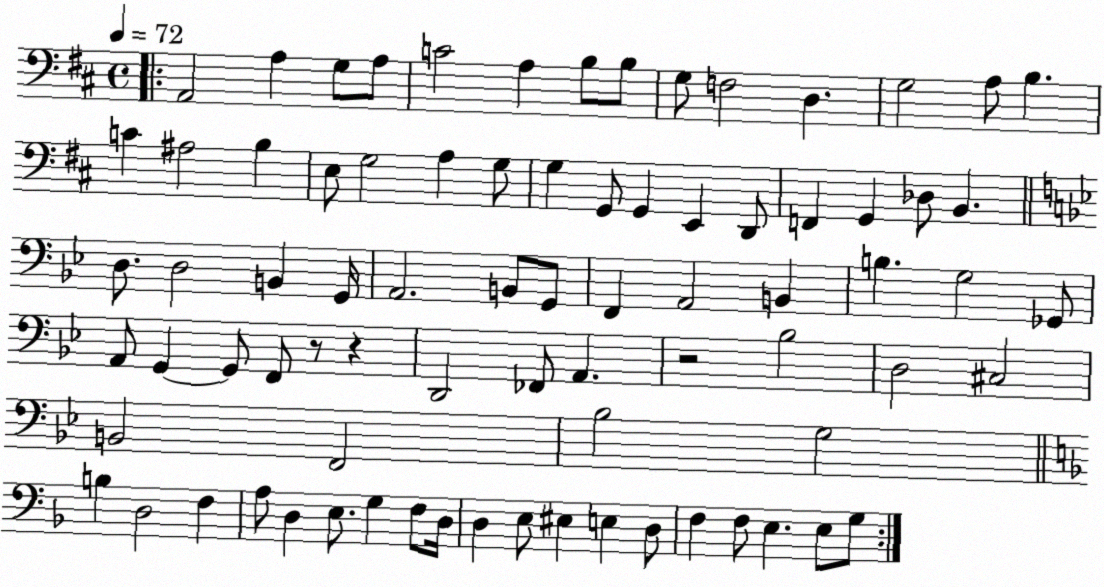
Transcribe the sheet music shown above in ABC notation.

X:1
T:
M:C
L:1/8
Q:1/4=72
K:D clef=bass
|: A,,4 A,2 G, A, | =C4 A,2 B, B, | G, =F,4 D,3 | G,4 A, B,3 |
=C2 ^A,4 B,2 | E, G,4 A,2 G, | G,2 G,, G,,2 E,,2 D,, | =F,,2 G,,2 _D, B,,3 ||
K:Bb clef=bass
D,3/2 D,4 =B,,2 G,,/2 | A,,6 =B,, G,, | F,,2 A,,4 =B,,2 | =B,3 G,4 _G,, |
A,, G,,2- G,, F,, z z2 | D,,4 _F,, A,,3 | z4 B,4 | D,4 ^C,4 |
=B,,4 F,,4 | B,4 G,4 ||
K:F clef=bass
=B,2 D,4 F,2 | A, D,2 E,3/2 G,2 F, D,/2 | D,2 E, ^E,2 =E,2 D, | F,2 F, E,3 E, G, :|